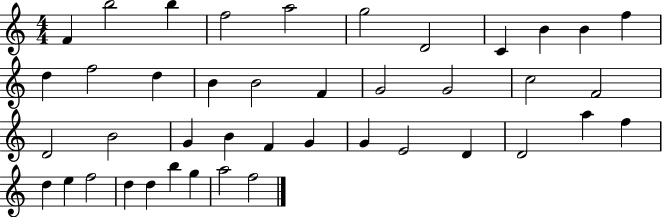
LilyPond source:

{
  \clef treble
  \numericTimeSignature
  \time 4/4
  \key c \major
  f'4 b''2 b''4 | f''2 a''2 | g''2 d'2 | c'4 b'4 b'4 f''4 | \break d''4 f''2 d''4 | b'4 b'2 f'4 | g'2 g'2 | c''2 f'2 | \break d'2 b'2 | g'4 b'4 f'4 g'4 | g'4 e'2 d'4 | d'2 a''4 f''4 | \break d''4 e''4 f''2 | d''4 d''4 b''4 g''4 | a''2 f''2 | \bar "|."
}